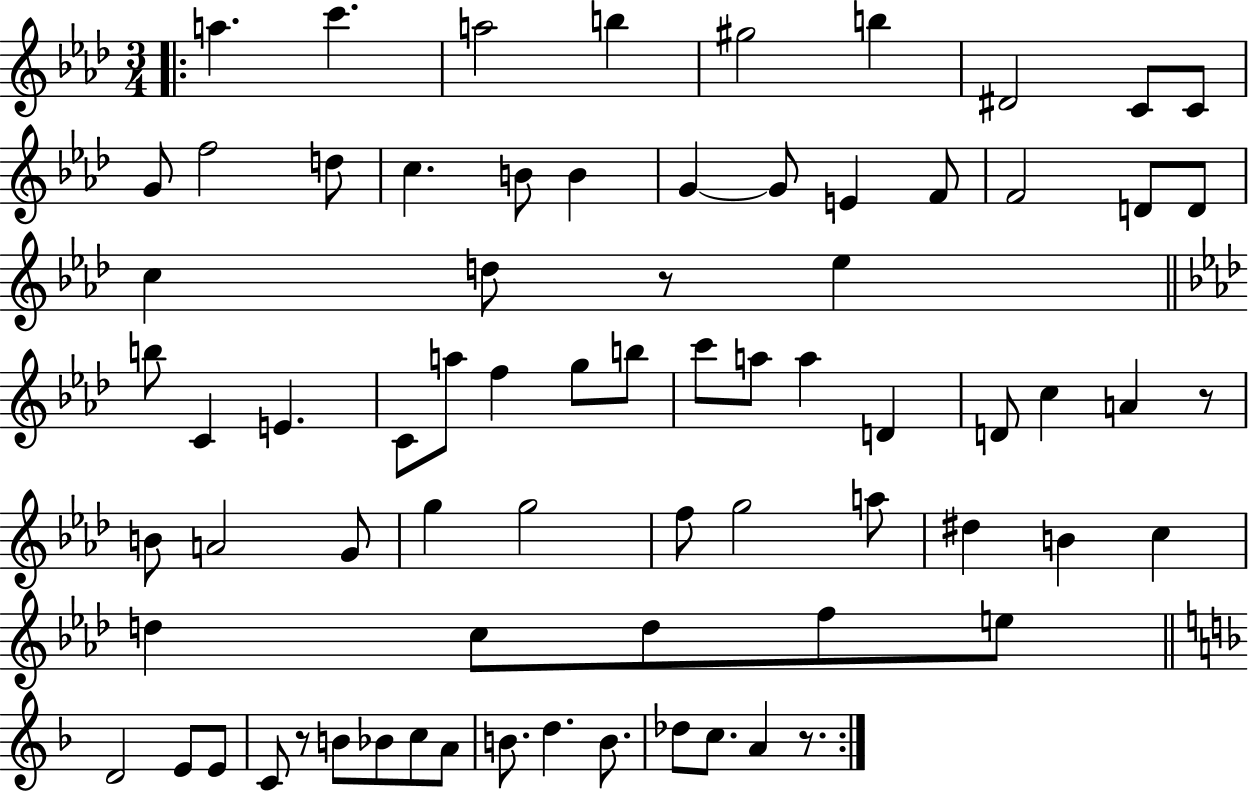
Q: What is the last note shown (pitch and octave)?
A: A4